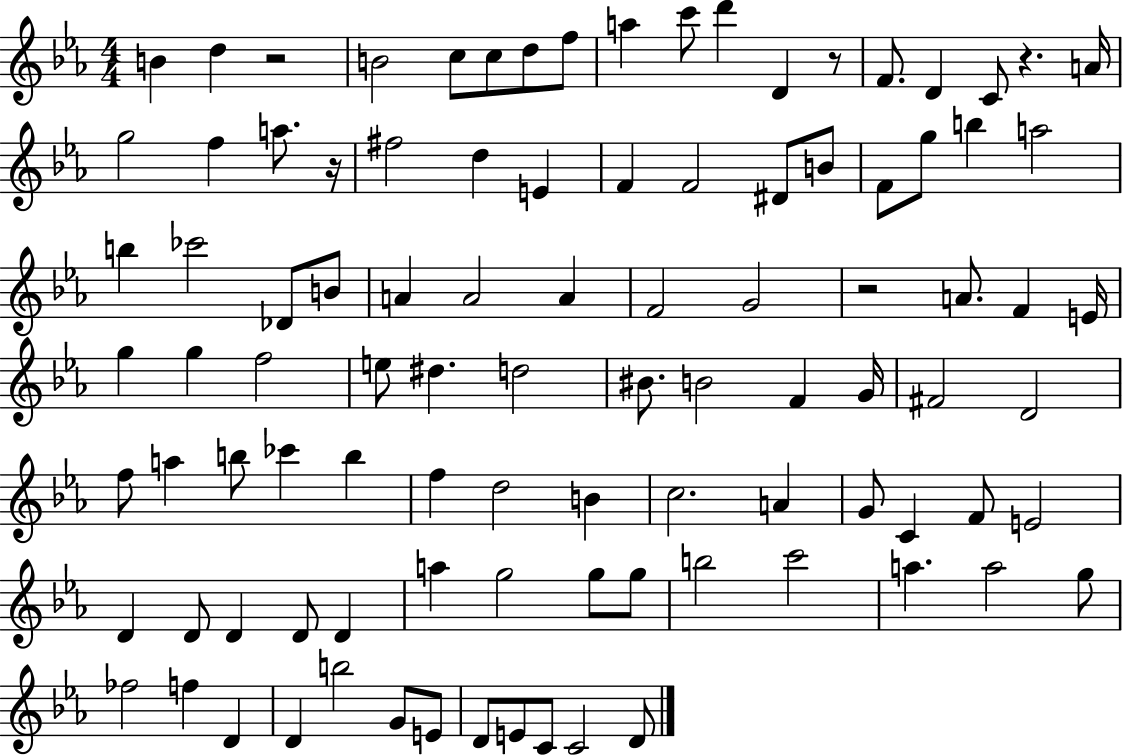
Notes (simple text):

B4/q D5/q R/h B4/h C5/e C5/e D5/e F5/e A5/q C6/e D6/q D4/q R/e F4/e. D4/q C4/e R/q. A4/s G5/h F5/q A5/e. R/s F#5/h D5/q E4/q F4/q F4/h D#4/e B4/e F4/e G5/e B5/q A5/h B5/q Cb6/h Db4/e B4/e A4/q A4/h A4/q F4/h G4/h R/h A4/e. F4/q E4/s G5/q G5/q F5/h E5/e D#5/q. D5/h B#4/e. B4/h F4/q G4/s F#4/h D4/h F5/e A5/q B5/e Cb6/q B5/q F5/q D5/h B4/q C5/h. A4/q G4/e C4/q F4/e E4/h D4/q D4/e D4/q D4/e D4/q A5/q G5/h G5/e G5/e B5/h C6/h A5/q. A5/h G5/e Fb5/h F5/q D4/q D4/q B5/h G4/e E4/e D4/e E4/e C4/e C4/h D4/e